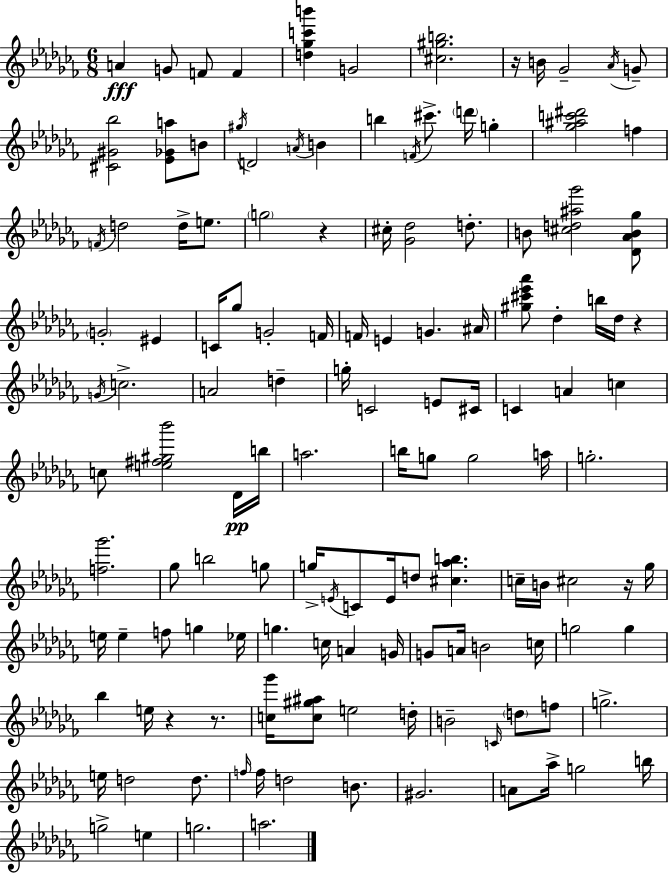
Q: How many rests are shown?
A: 6